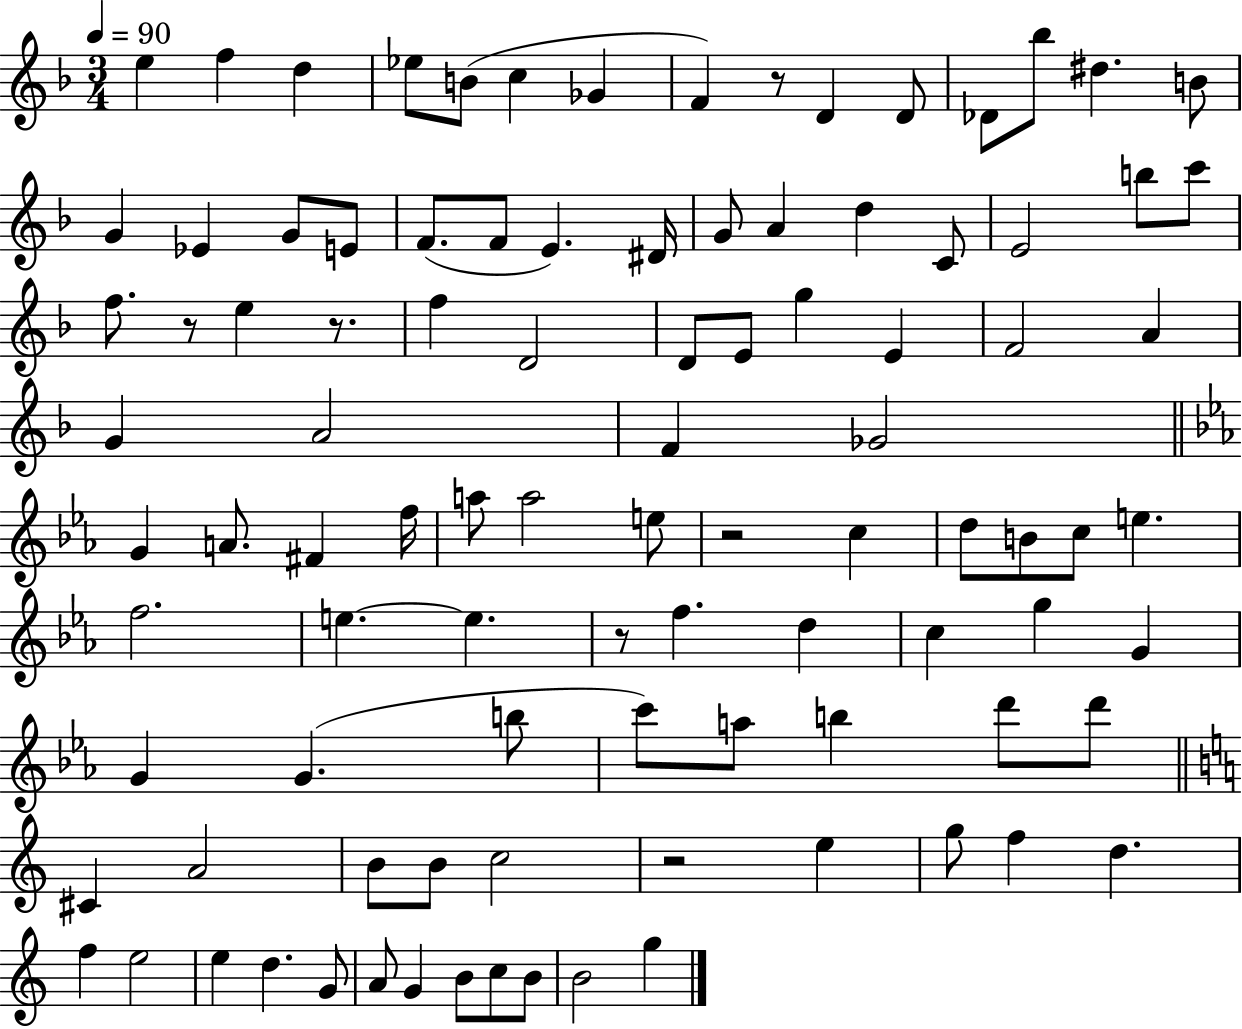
E5/q F5/q D5/q Eb5/e B4/e C5/q Gb4/q F4/q R/e D4/q D4/e Db4/e Bb5/e D#5/q. B4/e G4/q Eb4/q G4/e E4/e F4/e. F4/e E4/q. D#4/s G4/e A4/q D5/q C4/e E4/h B5/e C6/e F5/e. R/e E5/q R/e. F5/q D4/h D4/e E4/e G5/q E4/q F4/h A4/q G4/q A4/h F4/q Gb4/h G4/q A4/e. F#4/q F5/s A5/e A5/h E5/e R/h C5/q D5/e B4/e C5/e E5/q. F5/h. E5/q. E5/q. R/e F5/q. D5/q C5/q G5/q G4/q G4/q G4/q. B5/e C6/e A5/e B5/q D6/e D6/e C#4/q A4/h B4/e B4/e C5/h R/h E5/q G5/e F5/q D5/q. F5/q E5/h E5/q D5/q. G4/e A4/e G4/q B4/e C5/e B4/e B4/h G5/q